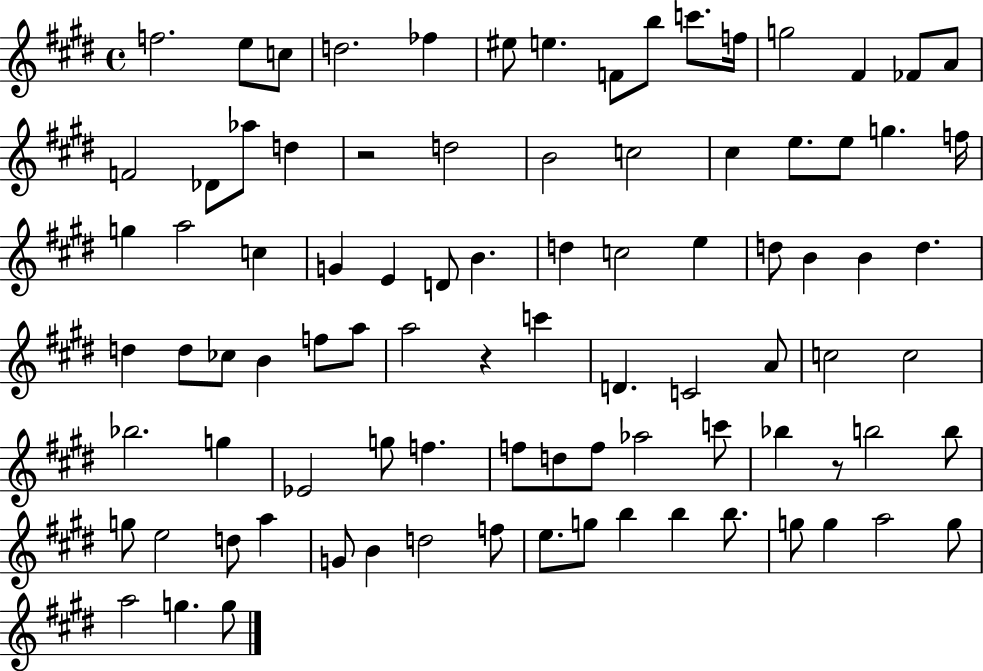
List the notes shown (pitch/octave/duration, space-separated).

F5/h. E5/e C5/e D5/h. Fb5/q E#5/e E5/q. F4/e B5/e C6/e. F5/s G5/h F#4/q Fb4/e A4/e F4/h Db4/e Ab5/e D5/q R/h D5/h B4/h C5/h C#5/q E5/e. E5/e G5/q. F5/s G5/q A5/h C5/q G4/q E4/q D4/e B4/q. D5/q C5/h E5/q D5/e B4/q B4/q D5/q. D5/q D5/e Cb5/e B4/q F5/e A5/e A5/h R/q C6/q D4/q. C4/h A4/e C5/h C5/h Bb5/h. G5/q Eb4/h G5/e F5/q. F5/e D5/e F5/e Ab5/h C6/e Bb5/q R/e B5/h B5/e G5/e E5/h D5/e A5/q G4/e B4/q D5/h F5/e E5/e. G5/e B5/q B5/q B5/e. G5/e G5/q A5/h G5/e A5/h G5/q. G5/e